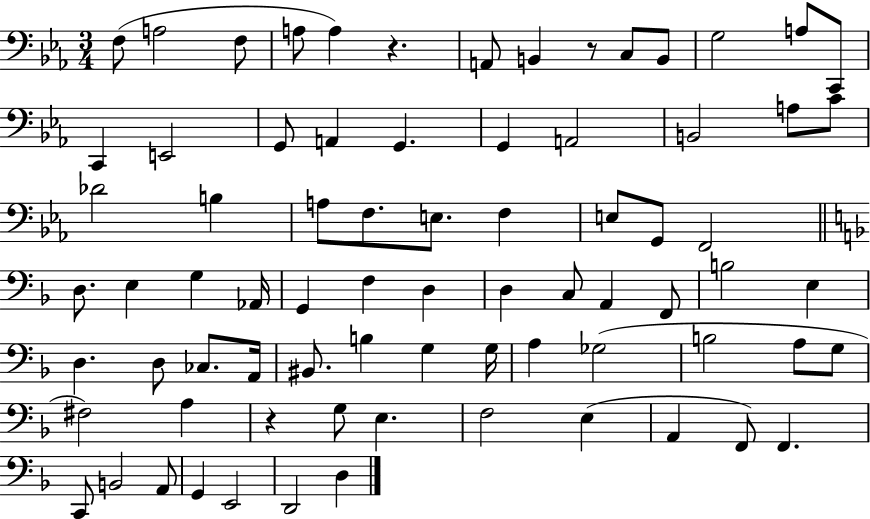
F3/e A3/h F3/e A3/e A3/q R/q. A2/e B2/q R/e C3/e B2/e G3/h A3/e C2/e C2/q E2/h G2/e A2/q G2/q. G2/q A2/h B2/h A3/e C4/e Db4/h B3/q A3/e F3/e. E3/e. F3/q E3/e G2/e F2/h D3/e. E3/q G3/q Ab2/s G2/q F3/q D3/q D3/q C3/e A2/q F2/e B3/h E3/q D3/q. D3/e Cb3/e. A2/s B#2/e. B3/q G3/q G3/s A3/q Gb3/h B3/h A3/e G3/e F#3/h A3/q R/q G3/e E3/q. F3/h E3/q A2/q F2/e F2/q. C2/e B2/h A2/e G2/q E2/h D2/h D3/q